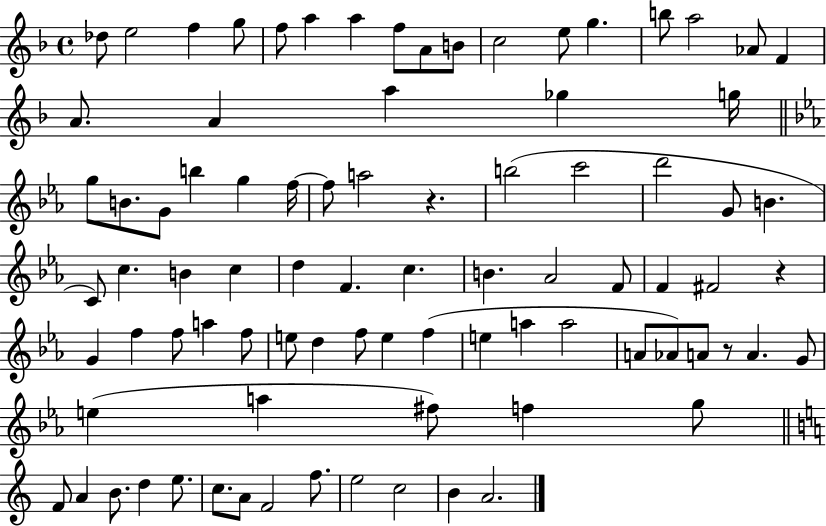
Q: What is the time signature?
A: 4/4